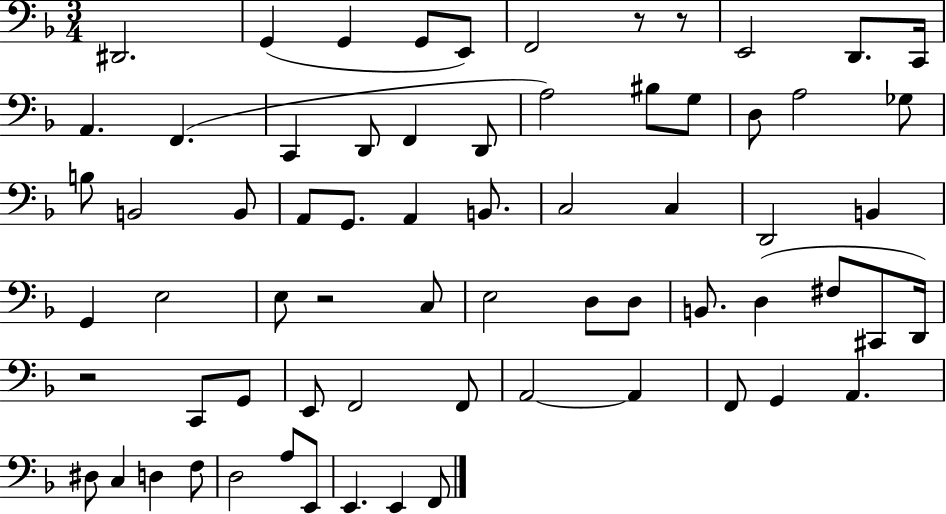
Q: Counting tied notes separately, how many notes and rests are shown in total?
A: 68